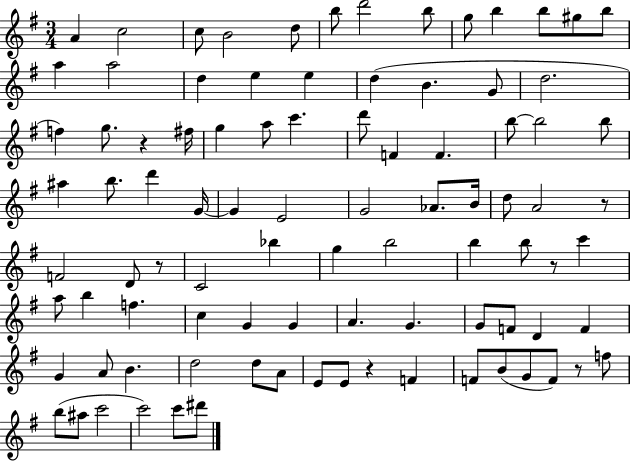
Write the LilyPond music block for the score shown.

{
  \clef treble
  \numericTimeSignature
  \time 3/4
  \key g \major
  a'4 c''2 | c''8 b'2 d''8 | b''8 d'''2 b''8 | g''8 b''4 b''8 gis''8 b''8 | \break a''4 a''2 | d''4 e''4 e''4 | d''4( b'4. g'8 | d''2. | \break f''4) g''8. r4 fis''16 | g''4 a''8 c'''4. | d'''8 f'4 f'4. | b''8~ b''2 b''8 | \break ais''4 b''8. d'''4 g'16~ | g'4 e'2 | g'2 aes'8. b'16 | d''8 a'2 r8 | \break f'2 d'8 r8 | c'2 bes''4 | g''4 b''2 | b''4 b''8 r8 c'''4 | \break a''8 b''4 f''4. | c''4 g'4 g'4 | a'4. g'4. | g'8 f'8 d'4 f'4 | \break g'4 a'8 b'4. | d''2 d''8 a'8 | e'8 e'8 r4 f'4 | f'8 b'8( g'8 f'8) r8 f''8 | \break b''8( ais''8 c'''2 | c'''2) c'''8 dis'''8 | \bar "|."
}